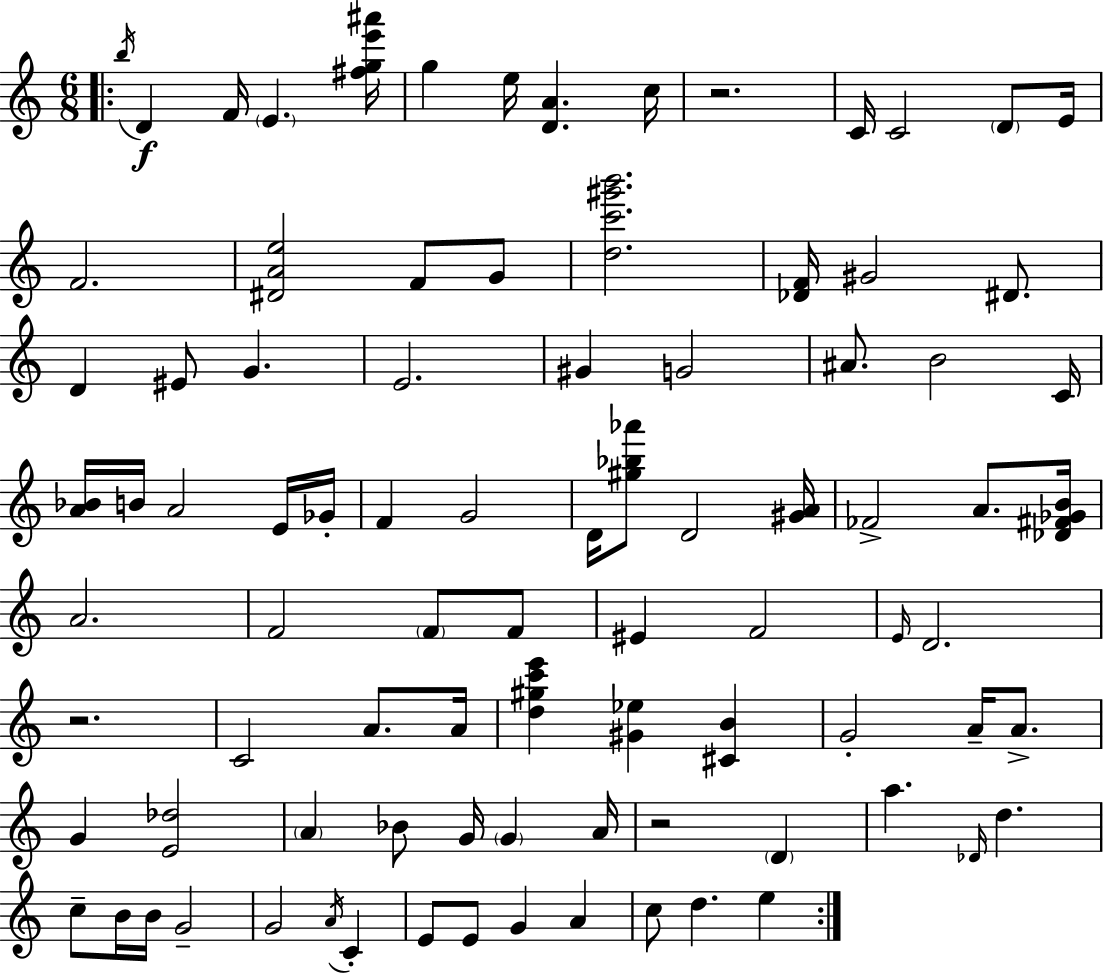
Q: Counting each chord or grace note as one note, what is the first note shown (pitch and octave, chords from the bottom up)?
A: B5